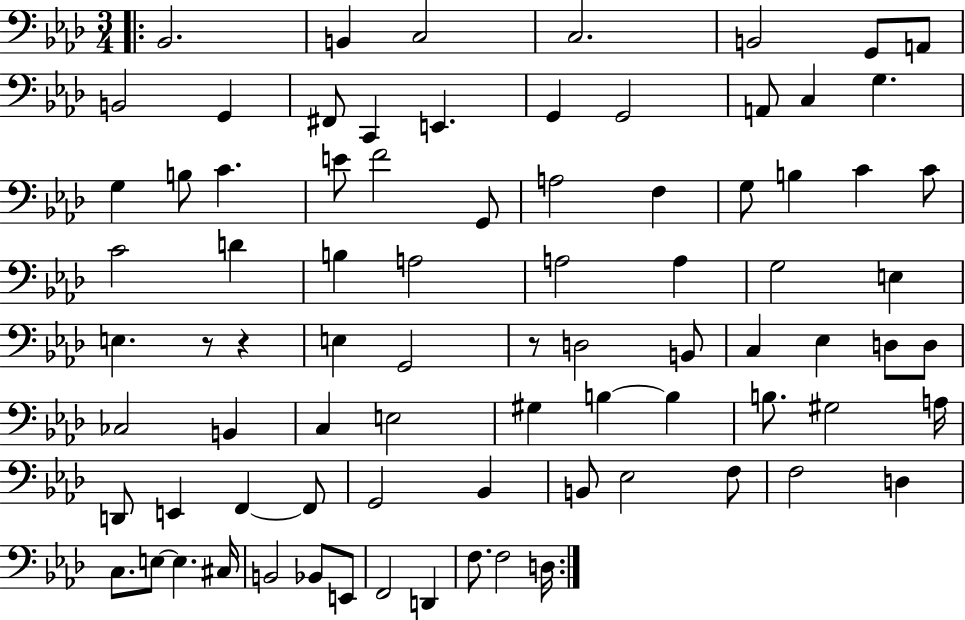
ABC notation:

X:1
T:
M:3/4
L:1/8
K:Ab clef=bass
|: B,,6 | =B,,2 C,4 | C,6 | =B,,4 G,, =A,, |
=B,,4 G,,2 | ^F,, C,,2 =E,,3 | G,,2 G,,4 | =A,, C,2 G,3 |
G,2 =B, C3 | =E F4 G,, | =A,4 F,2 | G, =B,2 C2 C |
C4 =D2 | =B,2 =A,4 | =A,4 =A,2 | G,4 =E,2 |
=E,3 z z2 | =E,2 G,,4 | z =D,4 =B,, | C,2 E,2 =D, =D, |
_C,4 =B,,2 | C,2 =E,4 | ^G,2 =B,2- =B,2 | =B,3/2 ^G,4 =A,/2 |
=D,, =E,,2 F,,2- F,, | G,,4 B,,2 | =B,, E,4 F, | F,4 =D,2 |
C,3/2 =E,- =E,3 ^C,/2 | =B,,4 _B,, =E,, | F,,4 =D,,2 | F,3/2 F,4 =D,/2 :|